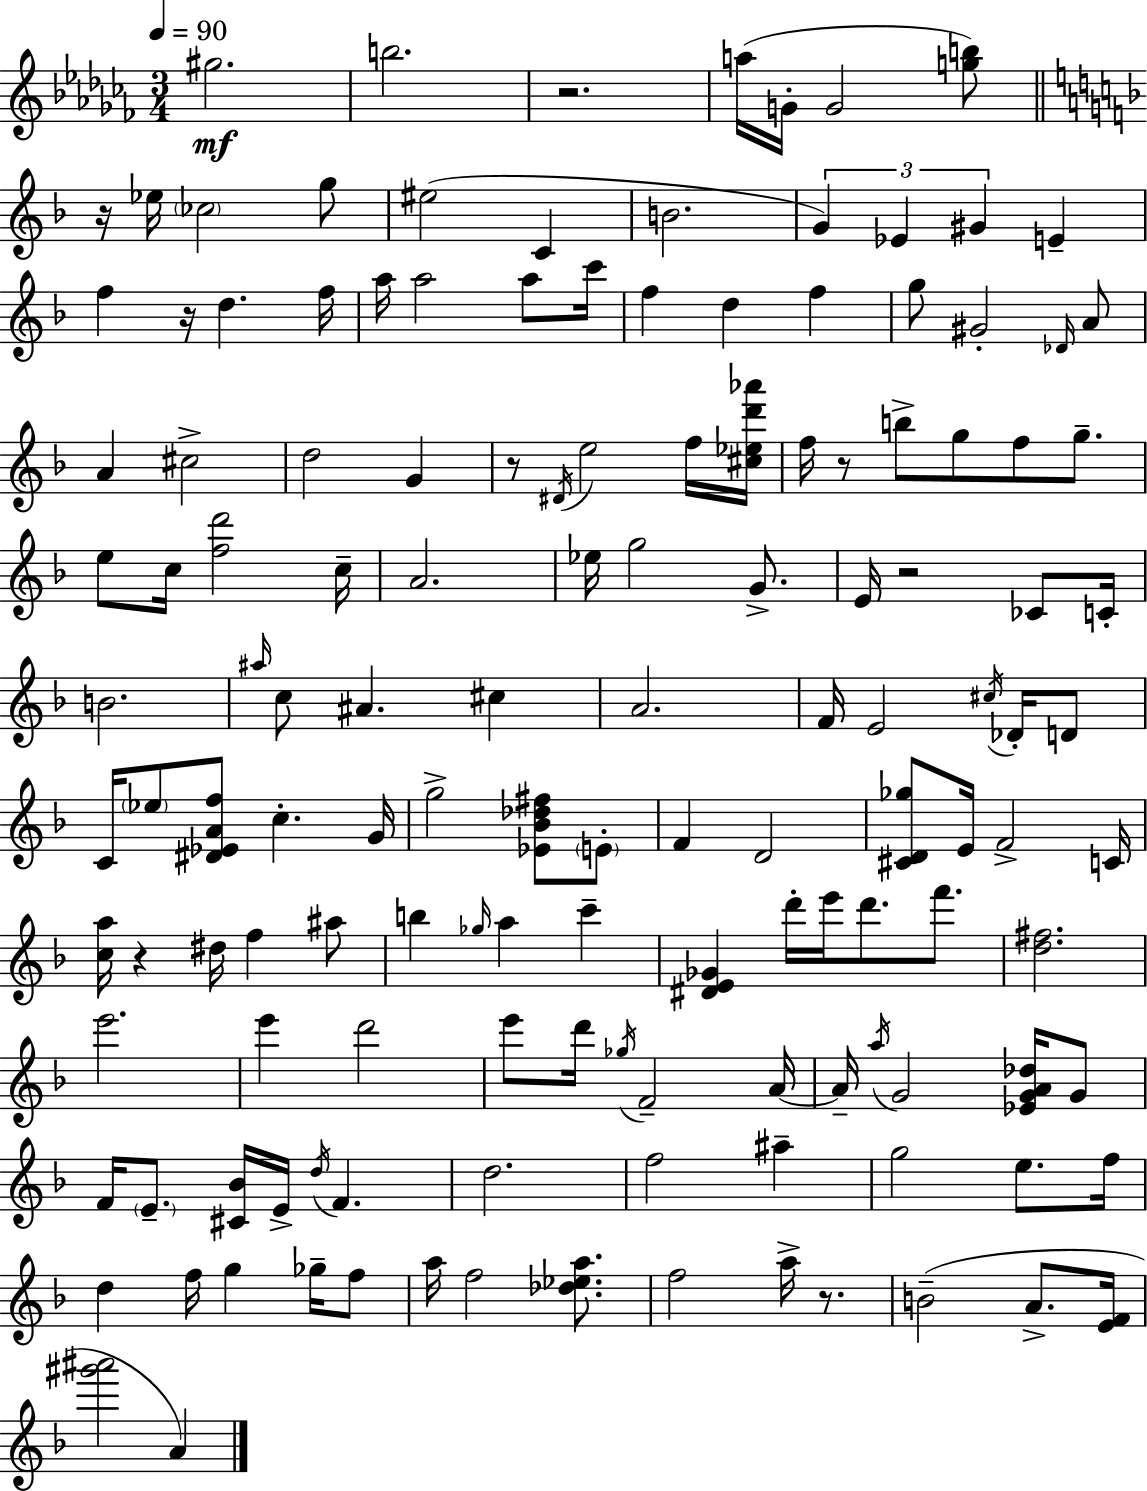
{
  \clef treble
  \numericTimeSignature
  \time 3/4
  \key aes \minor
  \tempo 4 = 90
  gis''2.\mf | b''2. | r2. | a''16( g'16-. g'2 <g'' b''>8) | \break \bar "||" \break \key d \minor r16 ees''16 \parenthesize ces''2 g''8 | eis''2( c'4 | b'2. | \tuplet 3/2 { g'4) ees'4 gis'4 } e'4-- | \break f''4 r16 d''4. f''16 | a''16 a''2 a''8 c'''16 | f''4 d''4 f''4 | g''8 gis'2-. \grace { des'16 } a'8 | \break a'4 cis''2-> | d''2 g'4 | r8 \acciaccatura { dis'16 } e''2 f''16 <cis'' ees'' d''' aes'''>16 | f''16 r8 b''8-> g''8 f''8 g''8.-- | \break e''8 c''16 <f'' d'''>2 c''16-- | a'2. | ees''16 g''2 g'8.-> | e'16 r2 ces'8 c'16-. | \break b'2. | \grace { ais''16 } c''8 ais'4. cis''4 | a'2. | f'16 e'2 \acciaccatura { cis''16 } des'16-. d'8 | \break c'16 \parenthesize ees''8 <dis' ees' a' f''>8 c''4.-. g'16 | g''2-> <ees' bes' des'' fis''>8 \parenthesize e'8-. | f'4 d'2 | <cis' d' ges''>8 e'16 f'2-> c'16 | \break <c'' a''>16 r4 dis''16 f''4 ais''8 | b''4 \grace { ges''16 } a''4 c'''4-- | <dis' e' ges'>4 d'''16-. e'''16 d'''8. f'''8. | <d'' fis''>2. | \break e'''2. | e'''4 d'''2 | e'''8 d'''16 \acciaccatura { ges''16 } f'2-- a'16~ | a'16-- \acciaccatura { a''16 } g'2 <ees' g' a' des''>16 g'8 | \break f'16 \parenthesize e'8.-- <cis' bes'>16 e'16-> \acciaccatura { d''16 } f'4. | d''2. | f''2 ais''4-- | g''2 e''8. f''16 | \break d''4 f''16 g''4 ges''16-- f''8 | a''16 f''2 <des'' ees'' a''>8. | f''2 a''16-> r8. | b'2--( a'8.-> <e' f'>16 | \break <gis''' ais'''>2 a'4) | \bar "|."
}